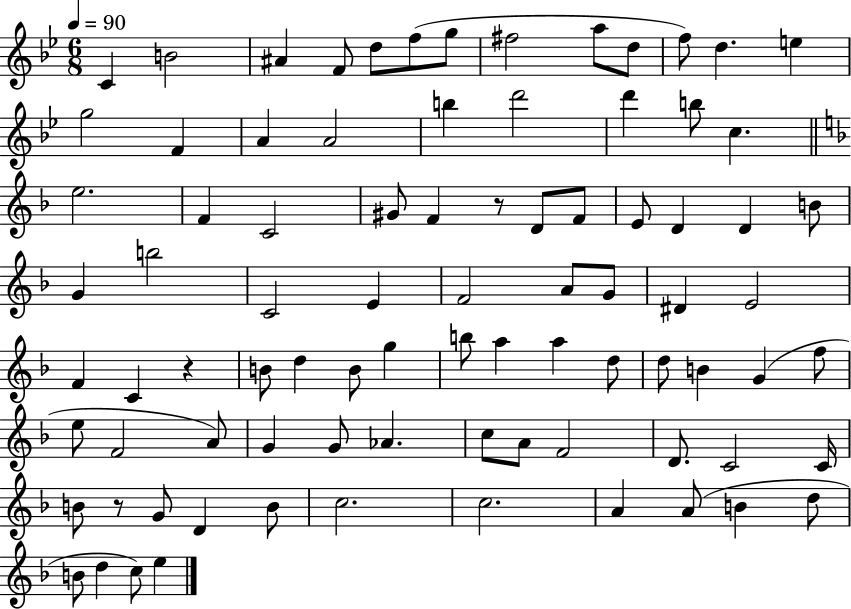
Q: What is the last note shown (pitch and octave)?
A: E5